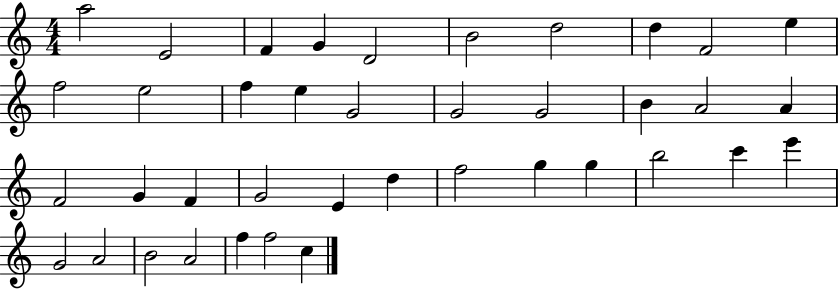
X:1
T:
M:4/4
L:1/8
K:C
a4 E4 | F2 G2 D4 | B4 d4 | d2 F4 e2 |
f4 e4 | f2 e2 G4 | G4 G4 | B2 A4 A2 |
F4 G2 F2 | G4 E2 d2 | f4 g2 g2 | b4 c'2 e'2 |
G4 A4 | B4 A4 | f2 f4 c2 |]